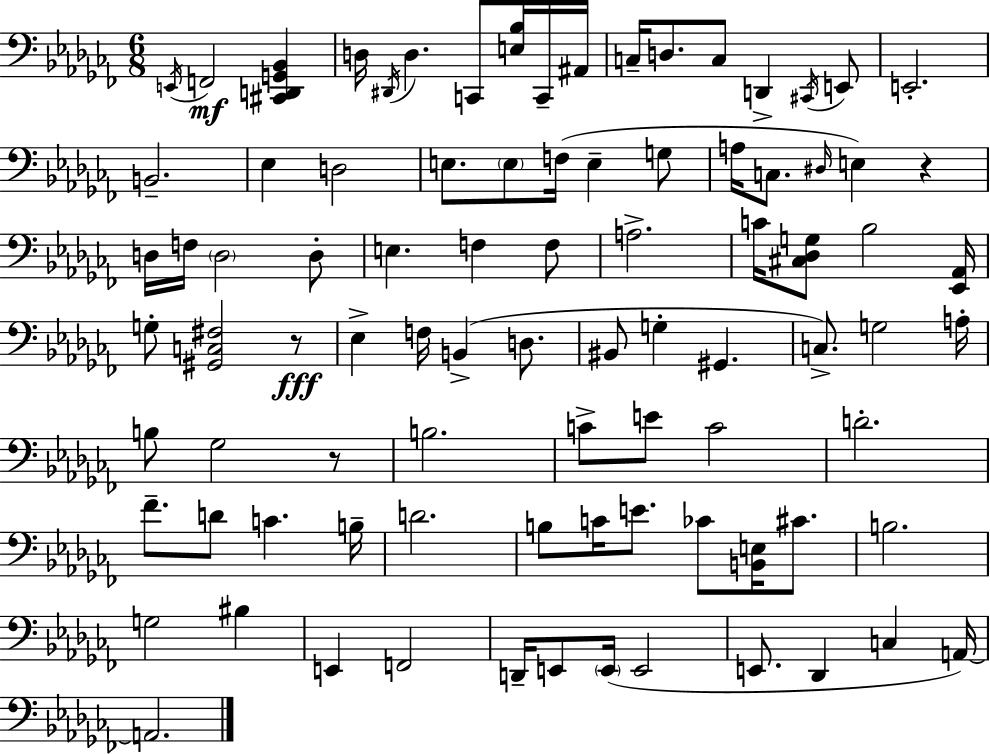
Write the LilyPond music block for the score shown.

{
  \clef bass
  \numericTimeSignature
  \time 6/8
  \key aes \minor
  \acciaccatura { e,16 }\mf f,2 <cis, d, g, bes,>4 | d16 \acciaccatura { dis,16 } d4. c,8 <e bes>16 c,16-- ais,16 | c16-- d8. c8 d,4-> \acciaccatura { cis,16 } e,8 | e,2.-. | \break b,2.-- | ees4 d2 | e8. \parenthesize e8 f16( e4-- g8 | a16 c8. \grace { dis16 }) e4 r4 | \break d16 f16 \parenthesize d2 d8-. | e4. f4 f8 | a2.-> | c'16 <cis des g>8 bes2 <ees, aes,>16 | \break g8-. <gis, c fis>2 r8\fff | ees4-> f16 b,4->( d8. | bis,8 g4-. gis,4. | c8.->) g2 a16-. | \break b8 ges2 r8 | b2. | c'8-> e'8 c'2 | d'2.-. | \break fes'8.-- d'8 c'4. b16-- | d'2. | b8 c'16 e'8. ces'8 <b, e>16 cis'8. | b2. | \break g2 bis4 | e,4 f,2 | d,16-- e,8 \parenthesize e,16( e,2 | e,8. des,4 c4 a,16~) | \break a,2. | \bar "|."
}